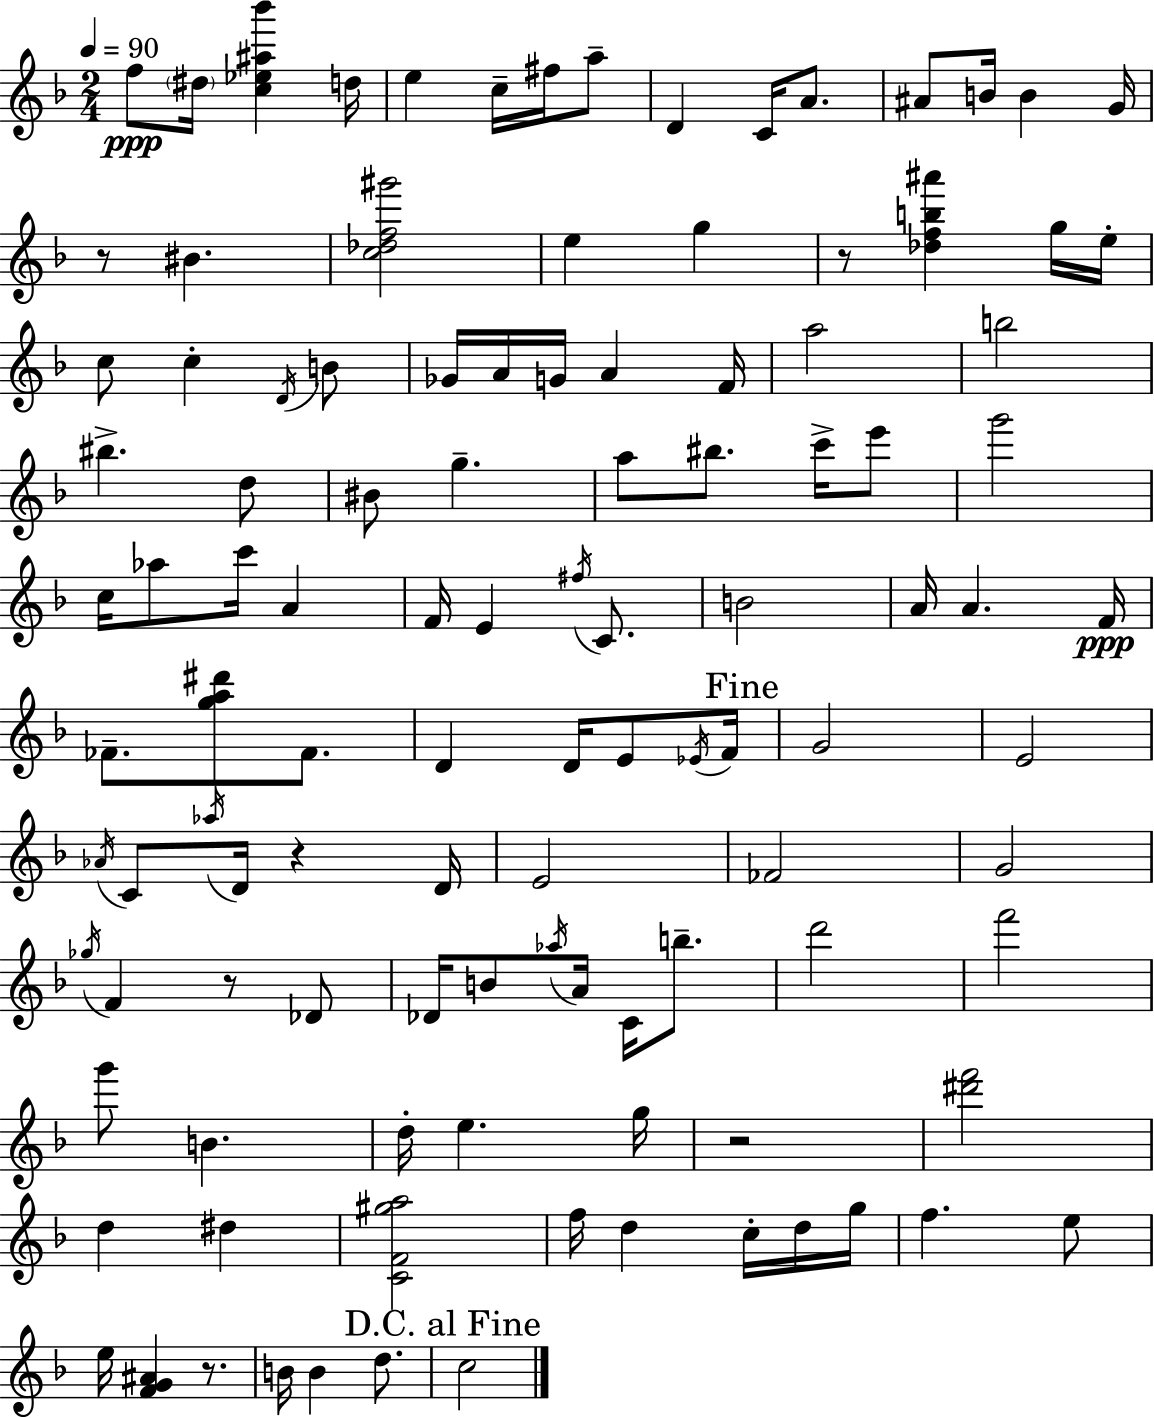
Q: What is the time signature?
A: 2/4